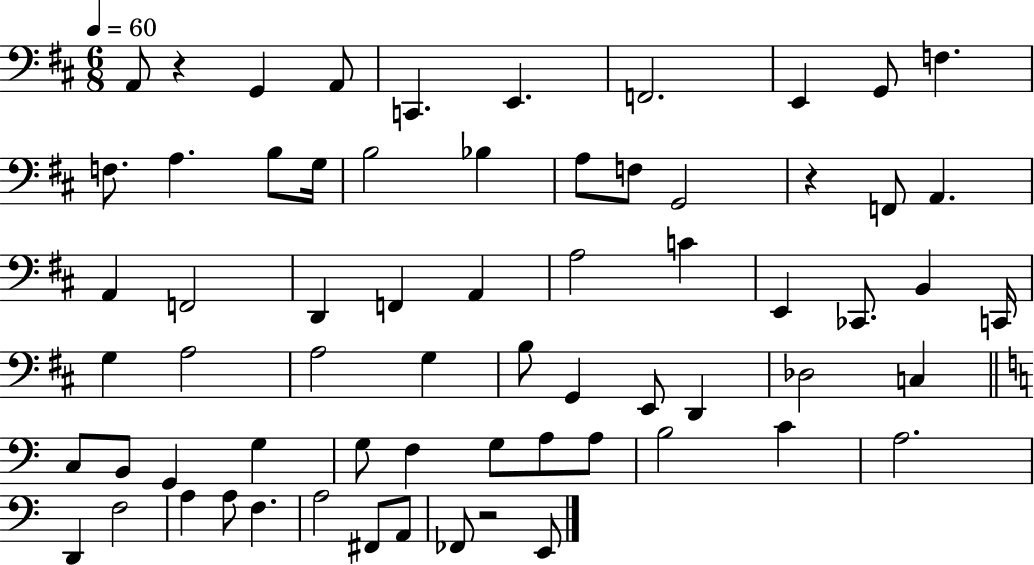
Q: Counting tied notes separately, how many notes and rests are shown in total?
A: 66